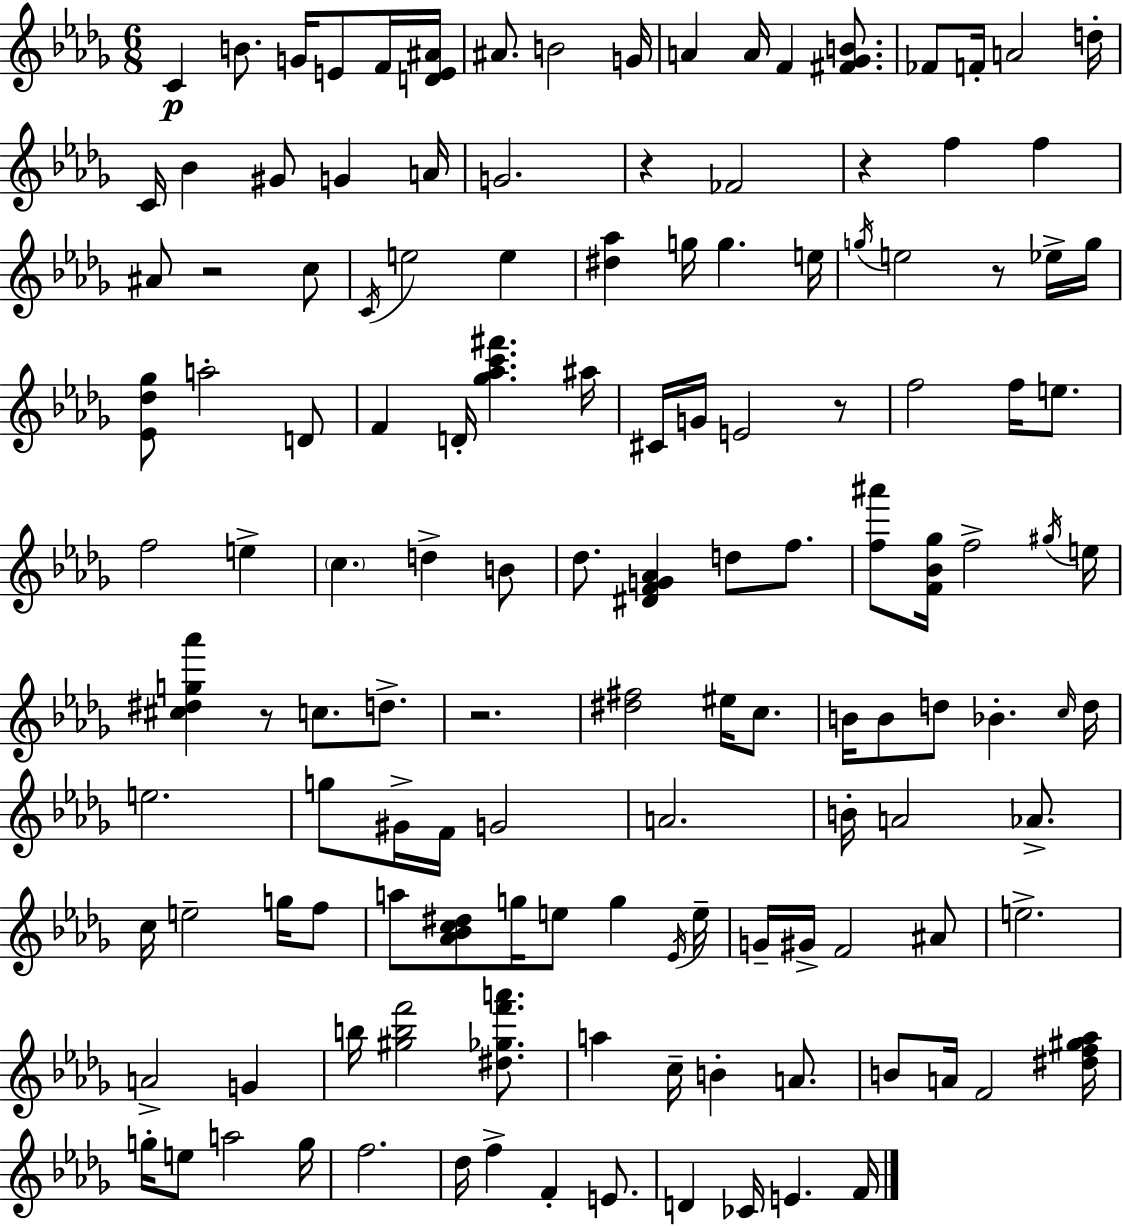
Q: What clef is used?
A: treble